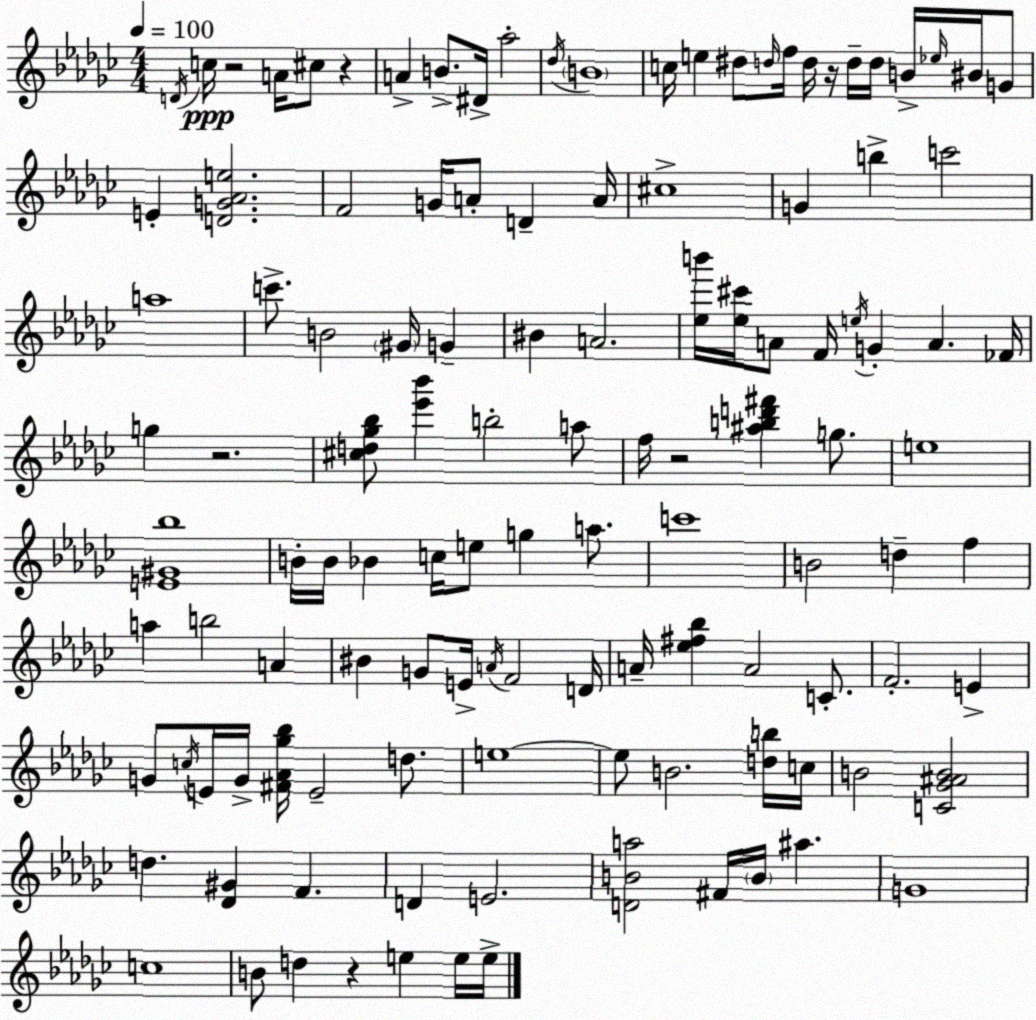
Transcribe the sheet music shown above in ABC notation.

X:1
T:
M:4/4
L:1/8
Q:1/4=100
K:Ebm
{/=D/2} !ppp!=c/2 z4 =A/2 ^c z2 | !accent!=A2 !accent!=B3/2 !accent!^D/2 ._a4 | {/d/2} =B8 | =c/2 =e2 ^d {=d/2} f/2 =d/2 z/2 !tenuto!=d/2 =d/2 !accent!=B/2 {_e/2} ^B/2 =G |
.=E2 [=D=GA=e]6 | F4 =G/2 .=A !tenuto!=D2 =A/2 | !accent!^c8 | =G2 !accent!=b2 =c'4 |
=a8 | !accent!=c'3/2 =B4 ^G/2 !tenuto!=G2 | ^B2 =A6 | [e=b']/2 [e^c']/2 =A F/2 {/=e/2} .=G2 =A3 _F/2 |
=g2 z6 | [^c=dgb] [e'b']2 .=b4 =a | f/2 z4 [^a=b=d'^f']2 =g3/2 | =e8 |
[=E^Gb]8 | .=B/2 =B/2 _B2 =c/2 =e =g2 =a3/2 | =c'8 | =B4 !tenuto!=d2 f2 |
=a2 =b4 =A2 | ^B2 =G !accent!=E/2 {/=A/2} F4 =D/2 | !tenuto!=A/2 [e^fb]2 =A4 .=C3/2 | .F6 !accent!=E2 |
=G {/=c/2} =E/2 !accent!=G/2 [^FA_gb]/2 !tenuto!=E4 =d3/2 | =e8- | =e =B6 [=d=b]/2 =c/2 | =B4 [=CG^A=B]4 |
=d3 [_D^G]2 F3 | =D2 =E6 | [=D=B=a]4 ^F/2 =B/2 ^a3 | =G8 |
=c8 | =B =d2 z2 =e2 =e/2 !accent!=e/2 |]